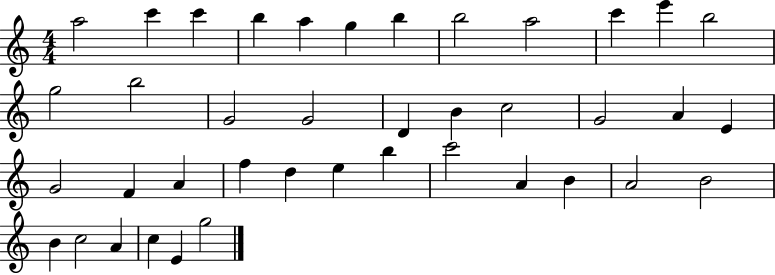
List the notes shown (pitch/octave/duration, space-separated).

A5/h C6/q C6/q B5/q A5/q G5/q B5/q B5/h A5/h C6/q E6/q B5/h G5/h B5/h G4/h G4/h D4/q B4/q C5/h G4/h A4/q E4/q G4/h F4/q A4/q F5/q D5/q E5/q B5/q C6/h A4/q B4/q A4/h B4/h B4/q C5/h A4/q C5/q E4/q G5/h